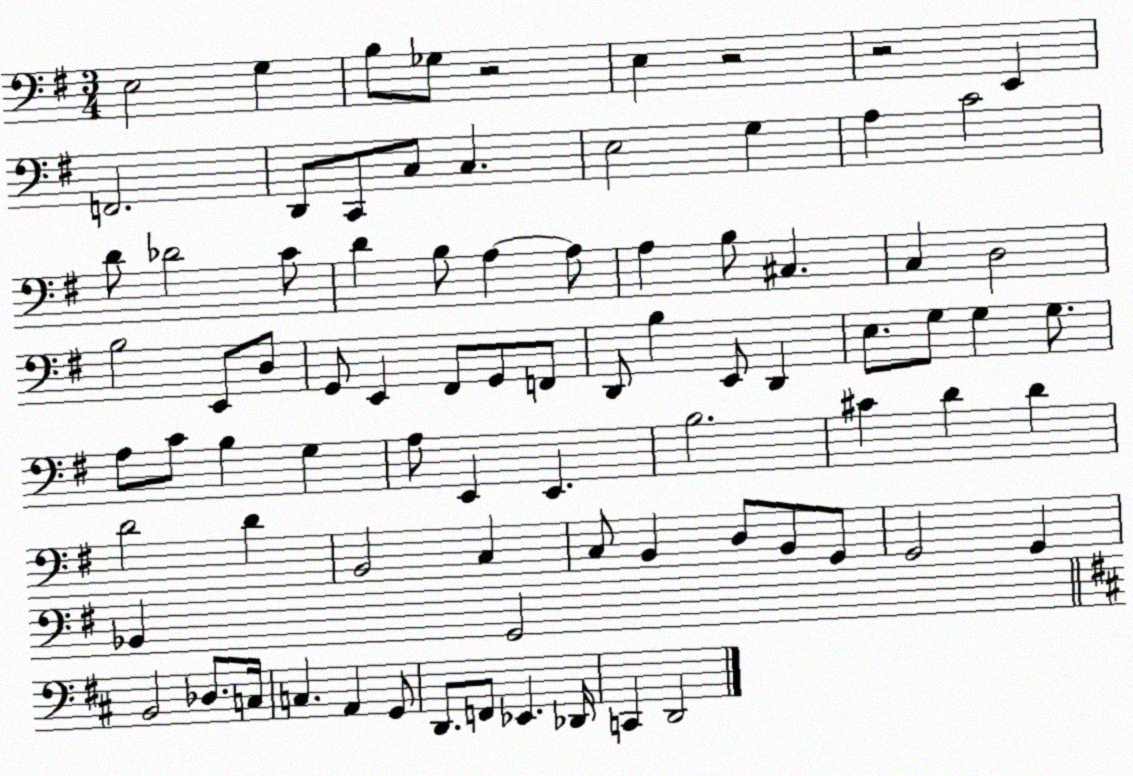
X:1
T:
M:3/4
L:1/8
K:G clef=bass
E,4 G,2 | B, _G, z4 | E,2 z4 | z4 E,,2 |
=F,,6 | D,, C,, C, C,3 | E,4 G,2 | A,2 C4 |
D _D4 C | D2 B, A,2- A, | A,2 B, ^C,3 | C,2 D,4 |
B,4 E,, D, | G,, E,,2 F,, G,, =F,, | D,, B,2 E,, D,,2 | E,3/2 G, G,2 G,3/2 |
A, C B,2 G,2 | A, E,,2 E,,3 | B,6 | ^C2 D2 D2 |
D4 D2 | B,,4 C,2 | C, B,,2 D, B,, G,, | G,,4 G,,2 |
_B,,2 G,,4 ||
K:D clef=bass
B,,4 _D,3/2 =C,/2 | =C,3 A,,2 G,, | D,,3/2 =F,, _E,,3 _D,,/2 | =C,,2 D,,4 |]